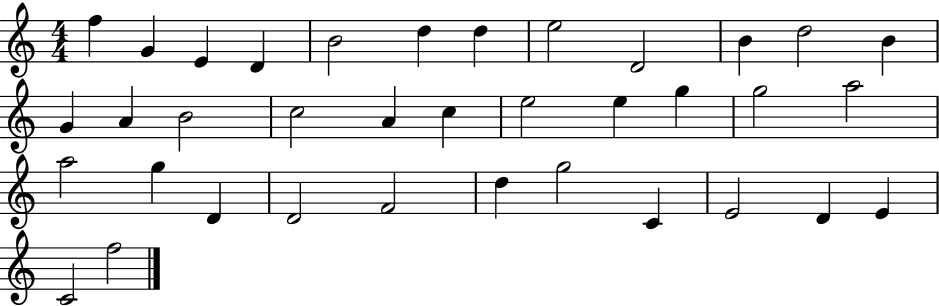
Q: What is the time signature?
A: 4/4